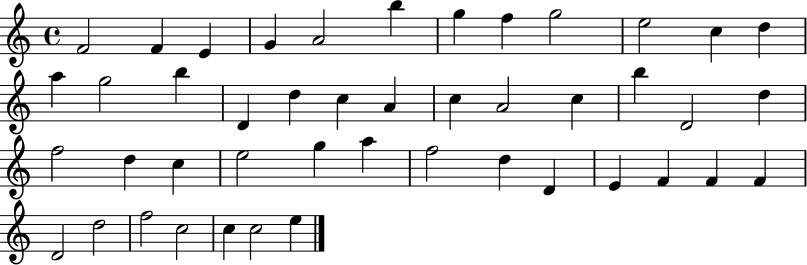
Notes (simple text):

F4/h F4/q E4/q G4/q A4/h B5/q G5/q F5/q G5/h E5/h C5/q D5/q A5/q G5/h B5/q D4/q D5/q C5/q A4/q C5/q A4/h C5/q B5/q D4/h D5/q F5/h D5/q C5/q E5/h G5/q A5/q F5/h D5/q D4/q E4/q F4/q F4/q F4/q D4/h D5/h F5/h C5/h C5/q C5/h E5/q